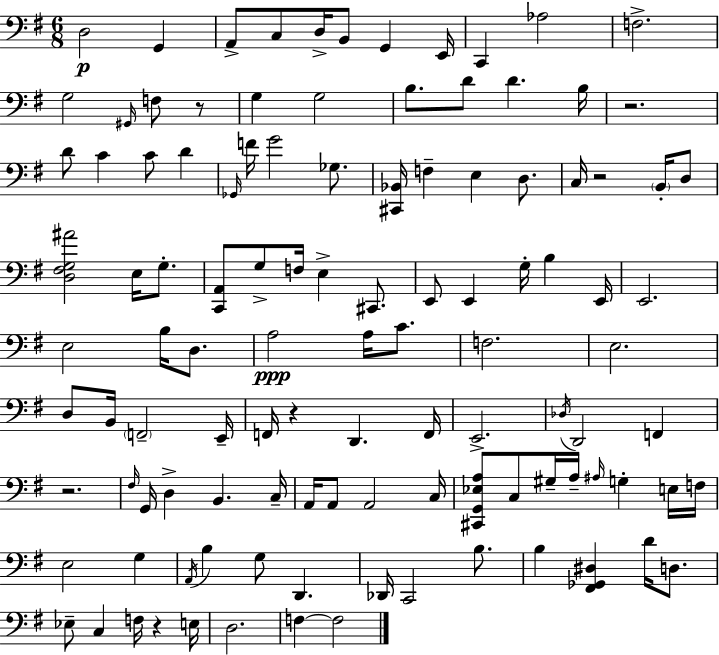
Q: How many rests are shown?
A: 6